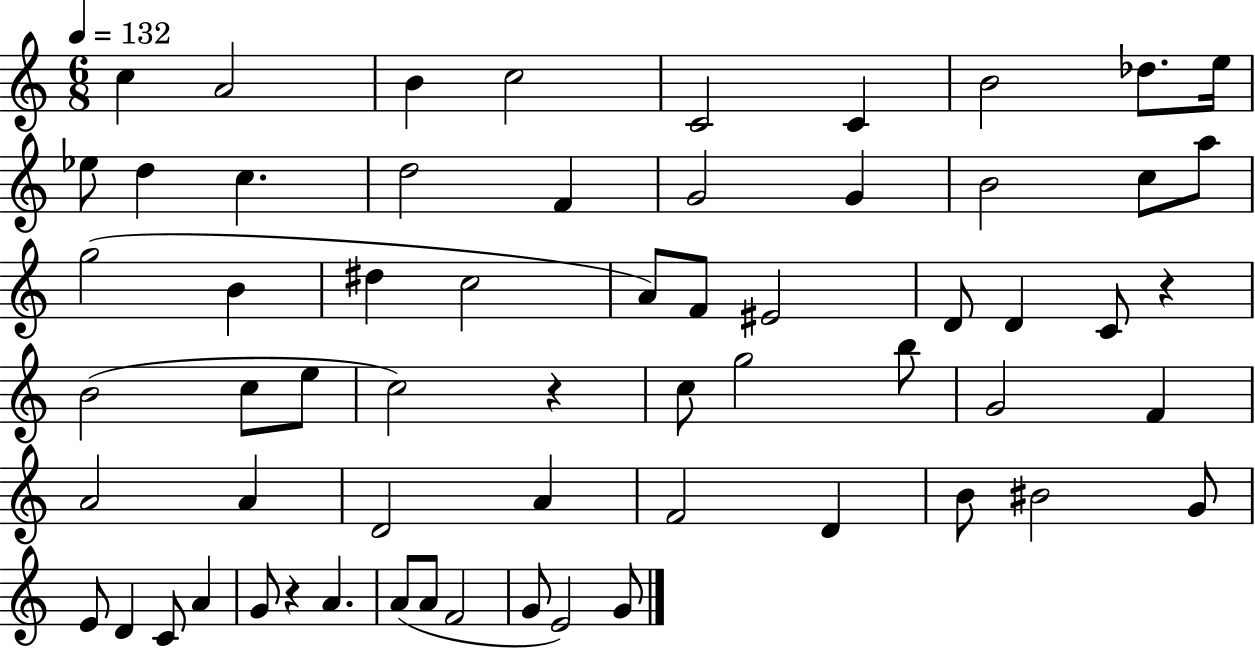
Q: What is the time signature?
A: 6/8